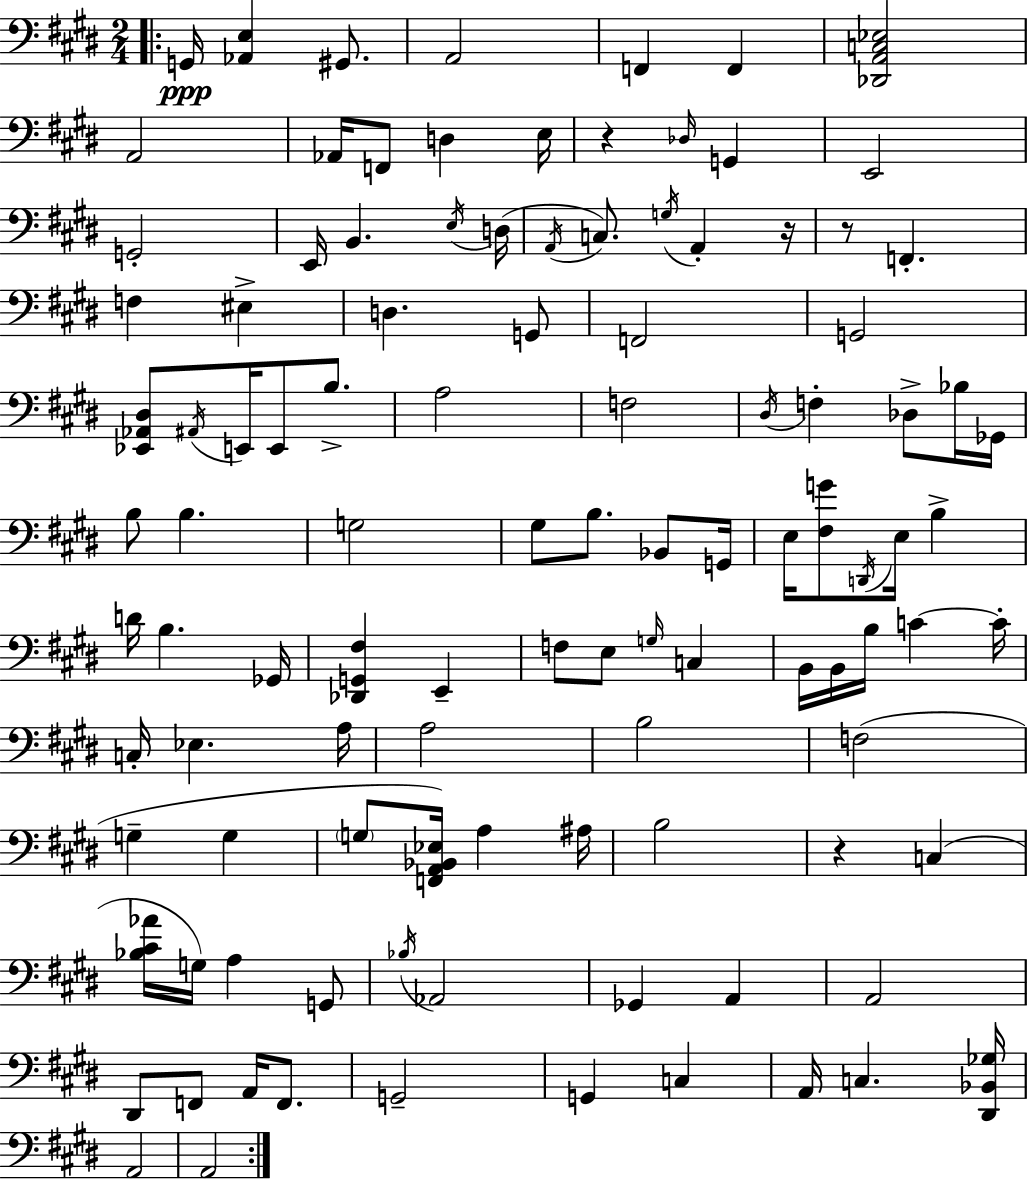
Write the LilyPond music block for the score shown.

{
  \clef bass
  \numericTimeSignature
  \time 2/4
  \key e \major
  \repeat volta 2 { \bar ".|:" g,16\ppp <aes, e>4 gis,8. | a,2 | f,4 f,4 | <des, a, c ees>2 | \break a,2 | aes,16 f,8 d4 e16 | r4 \grace { des16 } g,4 | e,2 | \break g,2-. | e,16 b,4. \acciaccatura { e16 } d16( | \acciaccatura { a,16 } c8.) \acciaccatura { g16 } a,4-. r16 | r8 f,4.-. | \break f4 eis4-> | d4. g,8 | f,2 | g,2 | \break <ees, aes, dis>8 \acciaccatura { ais,16 } e,16 e,8 b8.-> | a2 | f2 | \acciaccatura { dis16 } f4-. des8-> bes16 ges,16 | \break b8 b4. | g2 | gis8 b8. bes,8 g,16 | e16 <fis g'>8 \acciaccatura { d,16 } e16 b4-> | \break d'16 b4. ges,16 | <des, g, fis>4 e,4-- | f8 e8 \grace { g16 } c4 | b,16 b,16 b16 c'4~ c'16-. | \break c16-. ees4. a16 | a2 | b2 | f2( | \break g4-- g4 | \parenthesize g8 <f, a, bes, ees>16) a4 ais16 | b2 | r4 c4( | \break <bes cis' aes'>16 g16) a4 g,8 | \acciaccatura { bes16 } aes,2 | ges,4 a,4 | a,2 | \break dis,8 f,8 a,16 f,8. | g,2-- | g,4 c4 | a,16 c4. <dis, bes, ges>16 | \break a,2 | a,2 | }
}